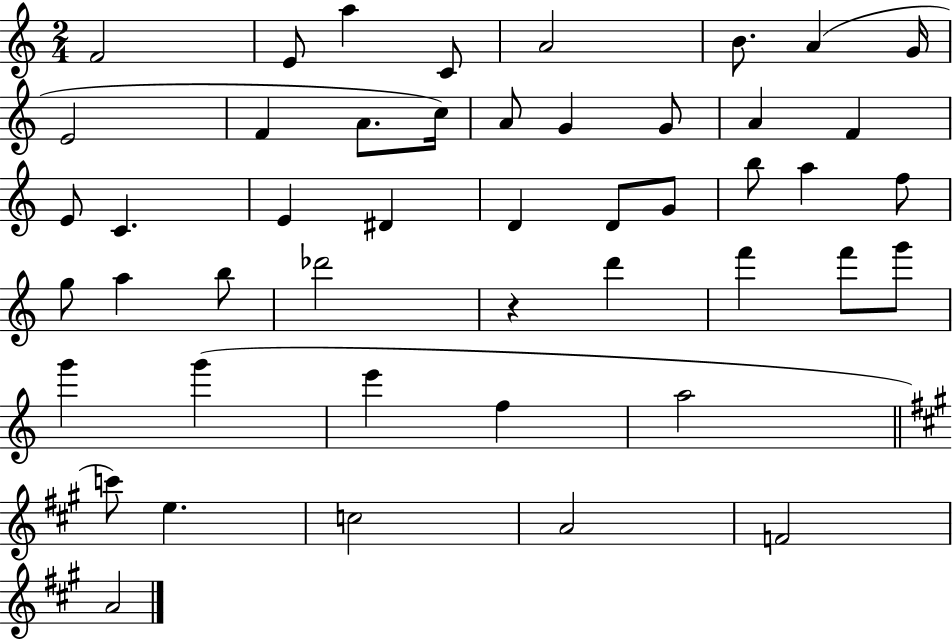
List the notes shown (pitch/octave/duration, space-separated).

F4/h E4/e A5/q C4/e A4/h B4/e. A4/q G4/s E4/h F4/q A4/e. C5/s A4/e G4/q G4/e A4/q F4/q E4/e C4/q. E4/q D#4/q D4/q D4/e G4/e B5/e A5/q F5/e G5/e A5/q B5/e Db6/h R/q D6/q F6/q F6/e G6/e G6/q G6/q E6/q F5/q A5/h C6/e E5/q. C5/h A4/h F4/h A4/h